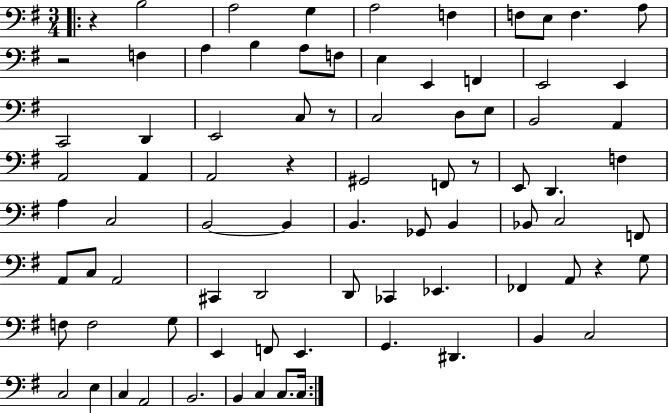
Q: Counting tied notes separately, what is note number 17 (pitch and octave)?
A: F2